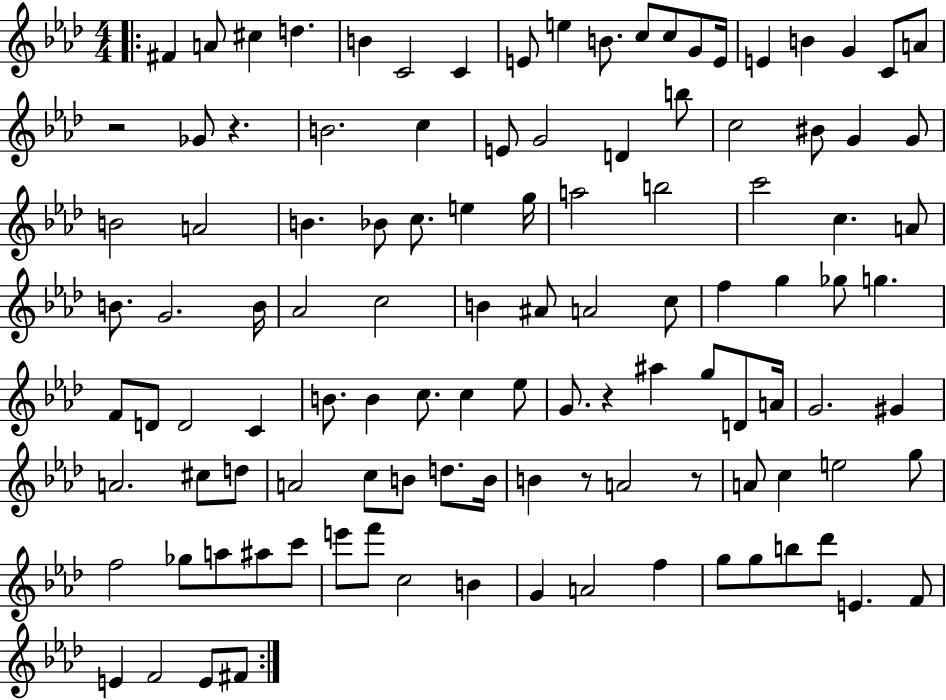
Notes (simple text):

F#4/q A4/e C#5/q D5/q. B4/q C4/h C4/q E4/e E5/q B4/e. C5/e C5/e G4/e E4/s E4/q B4/q G4/q C4/e A4/e R/h Gb4/e R/q. B4/h. C5/q E4/e G4/h D4/q B5/e C5/h B#4/e G4/q G4/e B4/h A4/h B4/q. Bb4/e C5/e. E5/q G5/s A5/h B5/h C6/h C5/q. A4/e B4/e. G4/h. B4/s Ab4/h C5/h B4/q A#4/e A4/h C5/e F5/q G5/q Gb5/e G5/q. F4/e D4/e D4/h C4/q B4/e. B4/q C5/e. C5/q Eb5/e G4/e. R/q A#5/q G5/e D4/e A4/s G4/h. G#4/q A4/h. C#5/e D5/e A4/h C5/e B4/e D5/e. B4/s B4/q R/e A4/h R/e A4/e C5/q E5/h G5/e F5/h Gb5/e A5/e A#5/e C6/e E6/e F6/e C5/h B4/q G4/q A4/h F5/q G5/e G5/e B5/e Db6/e E4/q. F4/e E4/q F4/h E4/e F#4/e